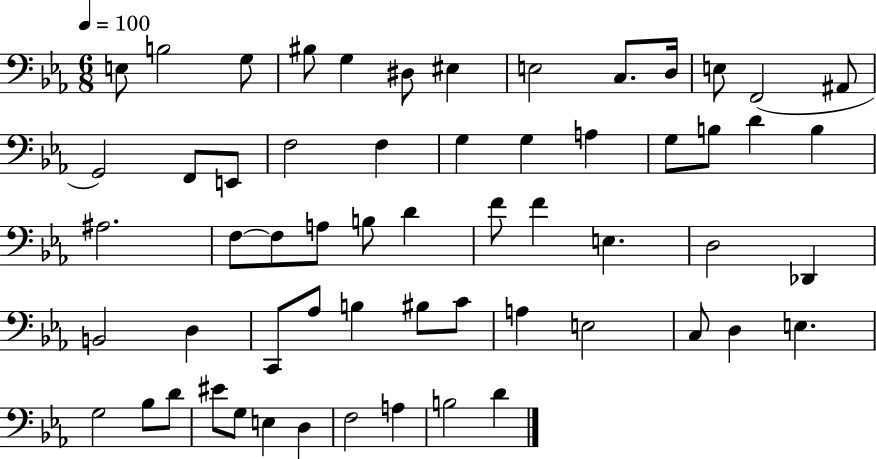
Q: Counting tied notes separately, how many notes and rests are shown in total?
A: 59